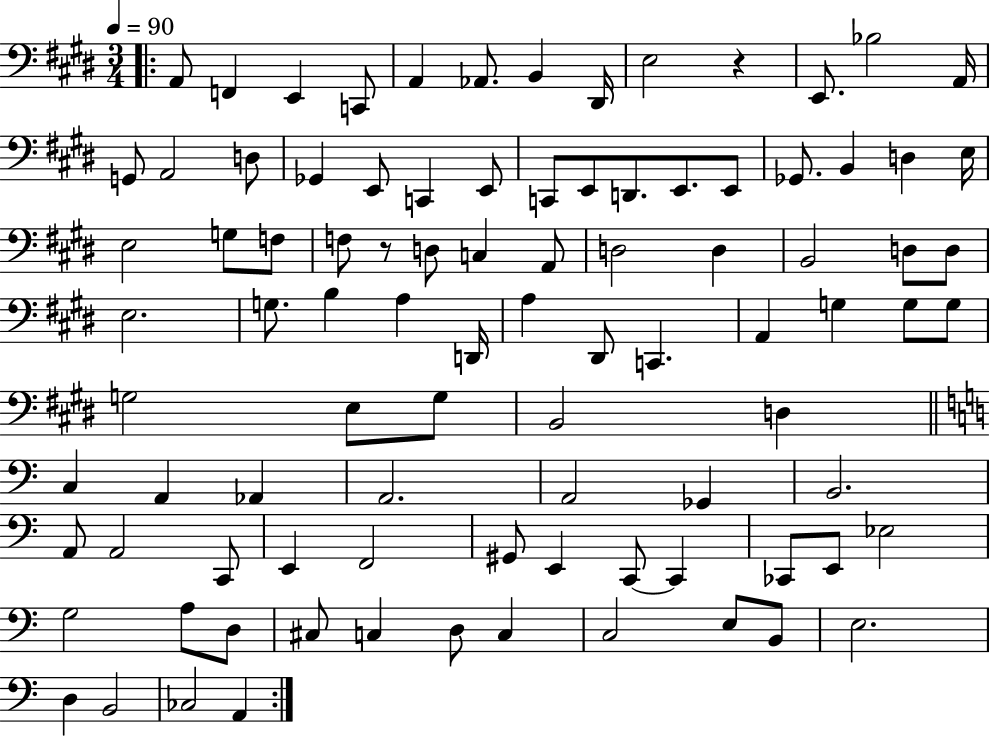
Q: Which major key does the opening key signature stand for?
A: E major